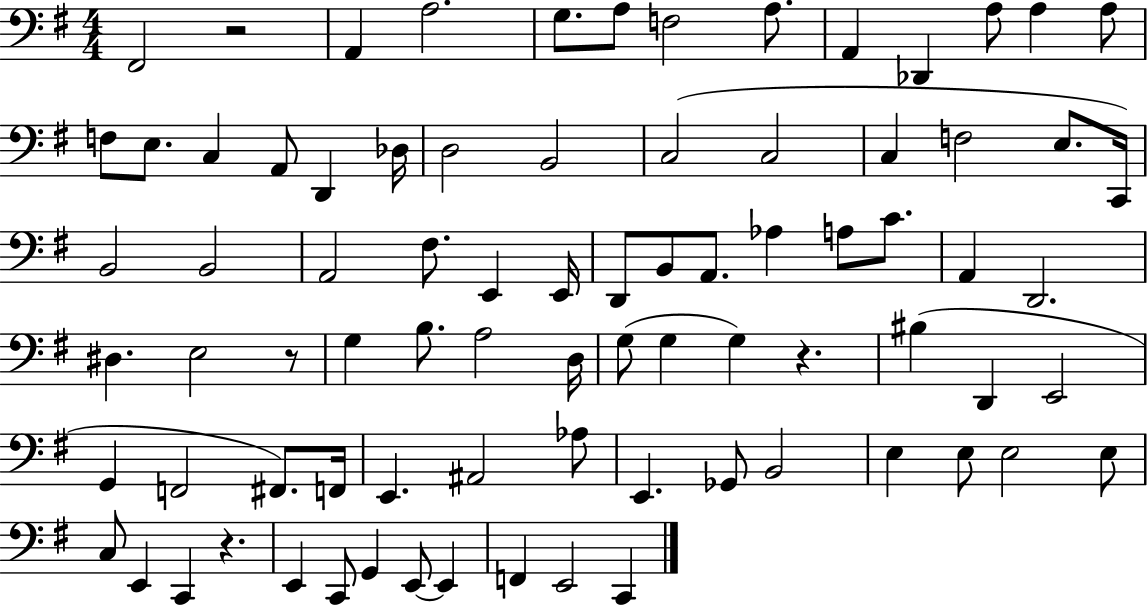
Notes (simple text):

F#2/h R/h A2/q A3/h. G3/e. A3/e F3/h A3/e. A2/q Db2/q A3/e A3/q A3/e F3/e E3/e. C3/q A2/e D2/q Db3/s D3/h B2/h C3/h C3/h C3/q F3/h E3/e. C2/s B2/h B2/h A2/h F#3/e. E2/q E2/s D2/e B2/e A2/e. Ab3/q A3/e C4/e. A2/q D2/h. D#3/q. E3/h R/e G3/q B3/e. A3/h D3/s G3/e G3/q G3/q R/q. B#3/q D2/q E2/h G2/q F2/h F#2/e. F2/s E2/q. A#2/h Ab3/e E2/q. Gb2/e B2/h E3/q E3/e E3/h E3/e C3/e E2/q C2/q R/q. E2/q C2/e G2/q E2/e E2/q F2/q E2/h C2/q